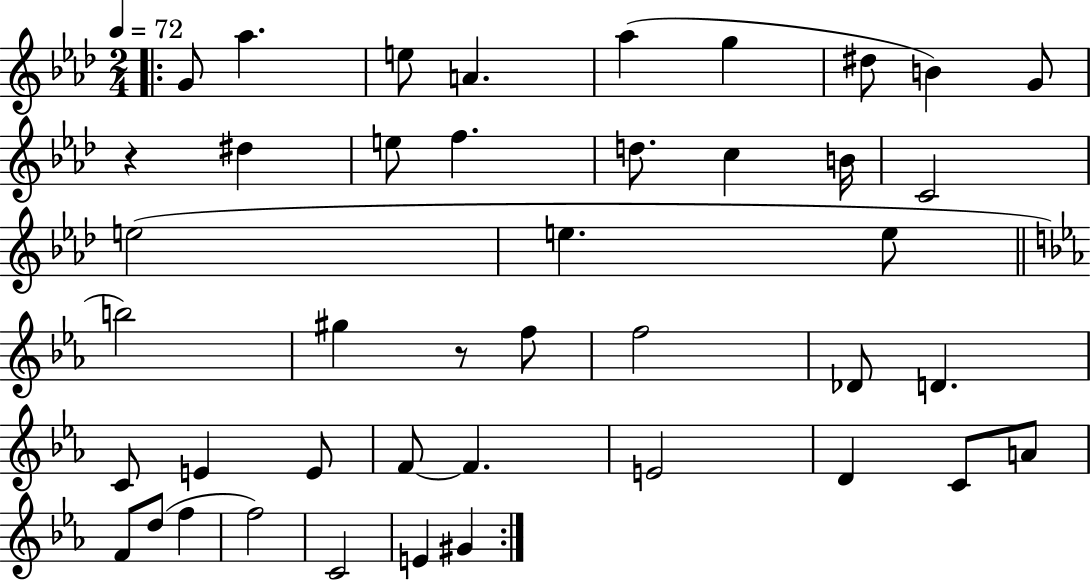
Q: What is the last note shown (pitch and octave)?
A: G#4